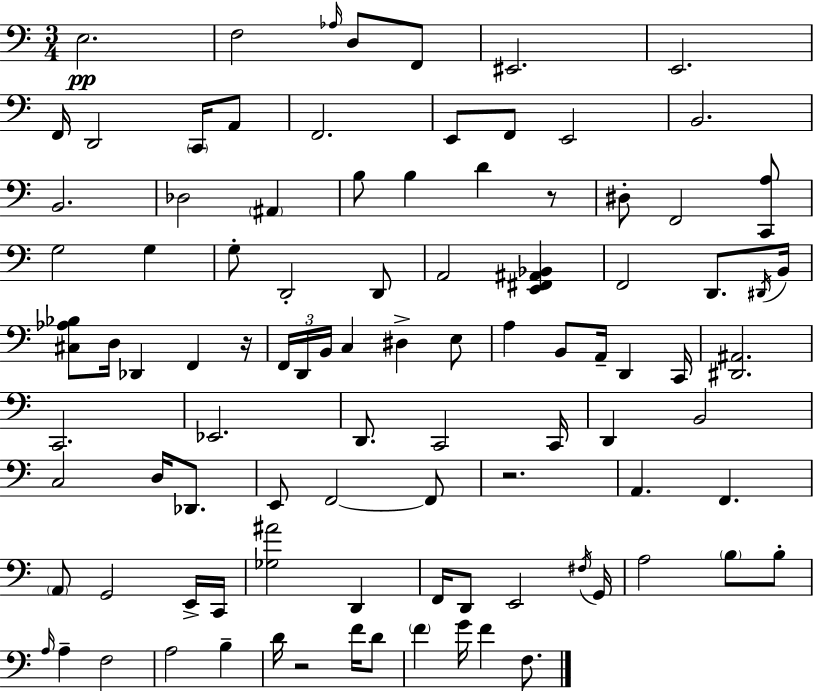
{
  \clef bass
  \numericTimeSignature
  \time 3/4
  \key a \minor
  e2.\pp | f2 \grace { aes16 } d8 f,8 | eis,2. | e,2. | \break f,16 d,2 \parenthesize c,16 a,8 | f,2. | e,8 f,8 e,2 | b,2. | \break b,2. | des2 \parenthesize ais,4 | b8 b4 d'4 r8 | dis8-. f,2 <c, a>8 | \break g2 g4 | g8-. d,2-. d,8 | a,2 <e, fis, ais, bes,>4 | f,2 d,8. \acciaccatura { dis,16 } b,16 | \break <cis aes bes>8 d16 des,4 f,4 r16 | \tuplet 3/2 { f,16 d,16 b,16 } c4 dis4-> e8 | a4 b,8 a,16-- d,4 c,16 | <dis, ais,>2. | \break c,2. | ees,2. | d,8. c,2 c,16 | d,4 b,2 | \break c2 d16 des,8. | e,8 f,2~ f,8 | r2. | a,4. f,4. | \break \parenthesize a,8 g,2 e,16-> c,16 | <ges ais'>2 d,4 | f,16 d,8 e,2 \acciaccatura { fis16 } g,16 | a2 \parenthesize b8 b8-. | \break \grace { a16 } a4-- f2 | a2 b4-- | d'16 r2 f'16 d'8 | \parenthesize f'4 g'16 f'4 f8. | \break \bar "|."
}